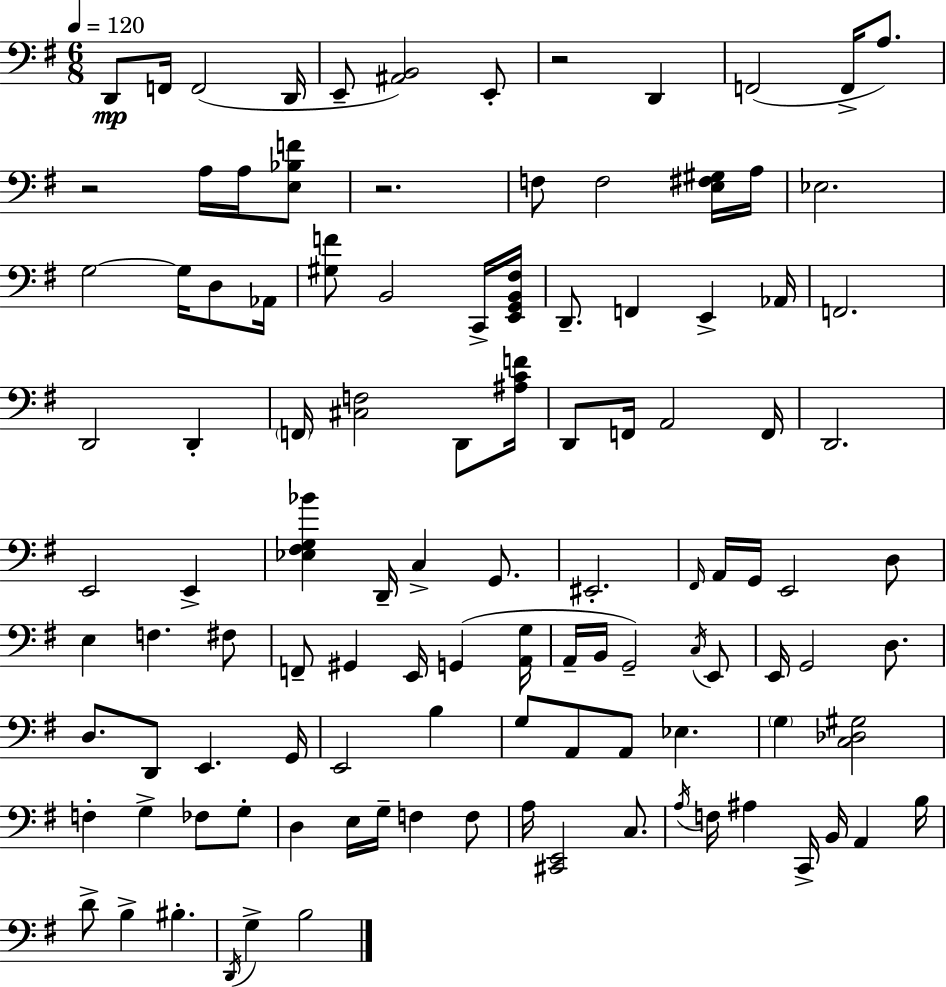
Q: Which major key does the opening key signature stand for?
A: G major